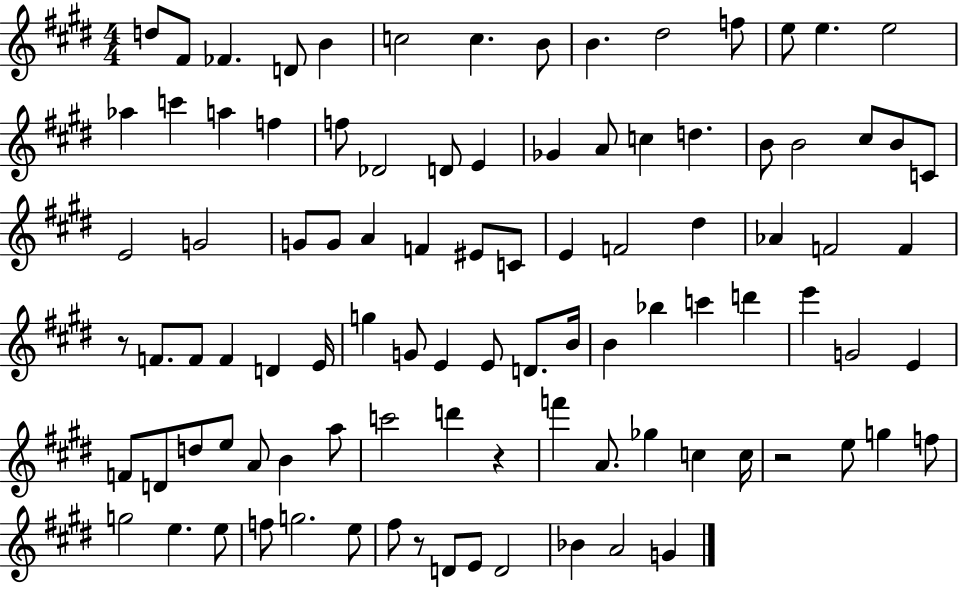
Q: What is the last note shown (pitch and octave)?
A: G4